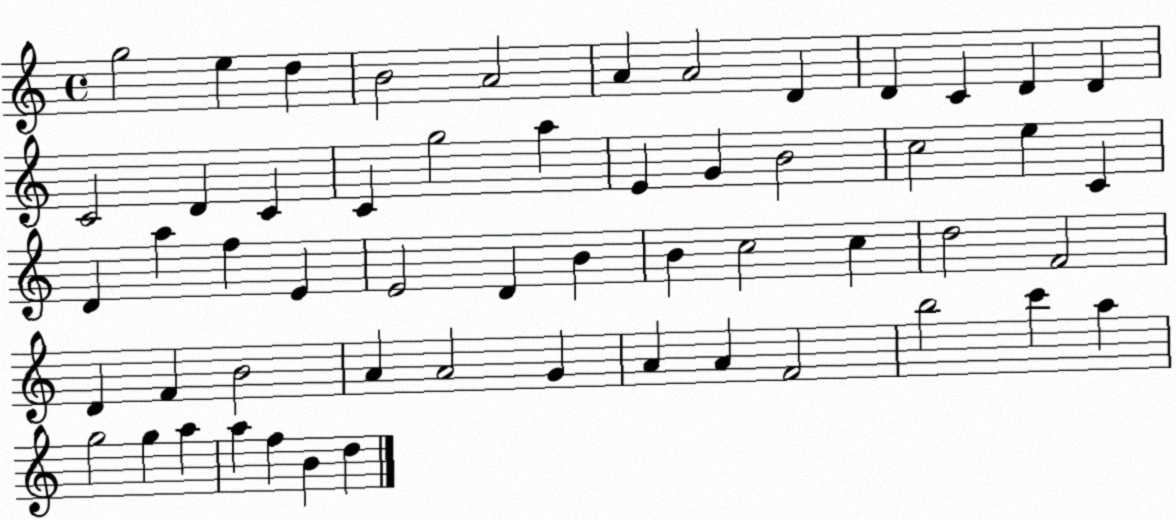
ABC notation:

X:1
T:
M:C
L:1/8
K:C
g4 e2 d2 | B4 A4 | A2 A4 D2 | D2 C2 D2 D2 |
C4 D2 C2 | C2 g4 a2 | E2 G2 B4 | c4 e2 C2 |
D2 a2 f2 E2 | E4 D2 B2 | B2 c4 c2 | d4 F4 |
D2 F2 B4 | A2 A4 G2 | A2 A2 F4 | b4 c'2 a2 |
g4 g2 a2 | a2 f2 B2 d2 |]